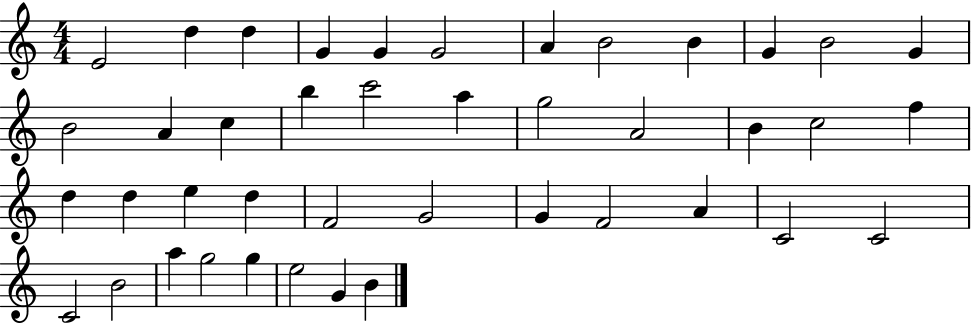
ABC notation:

X:1
T:
M:4/4
L:1/8
K:C
E4 d2 d2 | G2 G2 G4 | A2 B4 B2 | G2 B4 G2 |
B4 A2 c2 | b2 c'4 a2 | g4 A4 | B2 c4 f2 |
d2 d2 e2 d2 | F4 G4 | G2 F4 A2 | C4 C4 |
C4 B4 | a2 g4 g2 | e4 G2 B2 |]